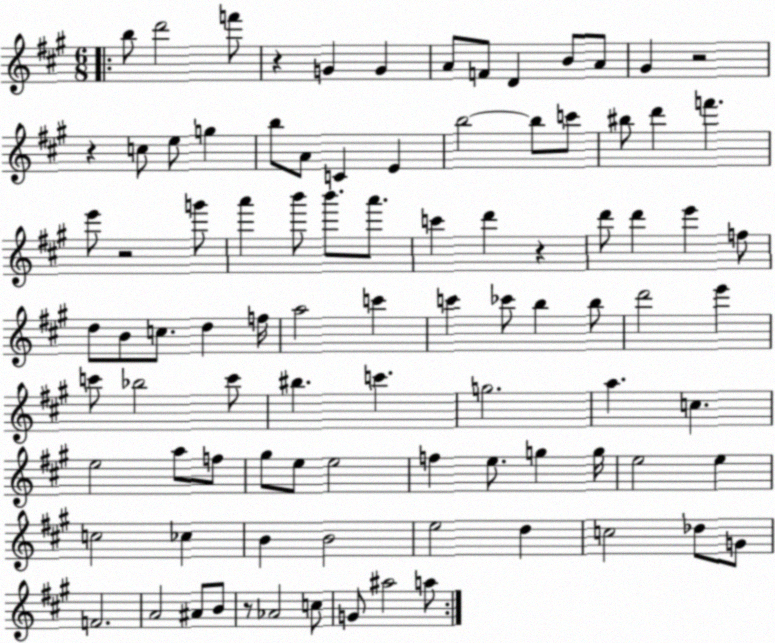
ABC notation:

X:1
T:
M:6/8
L:1/8
K:A
|: b d'4 =f' | z2 =G2 =G2 | A =F D2 B A | G2 z4 |
z2 =c e =g2 | b A =C2 E2 | b4- b =c' | ^b d'2 =f'3 |
e' z4 =g' | a'2 b' b'3/2 a'3/2 | =c'2 d'2 z2 | d' d'2 e'2 =f |
d B =c3/2 d2 =f/2 | a4 =c'2 | =c'2 _c' b2 b | d'4 e'2 |
=c' _b4 =c' | ^b3 =c'3 | =g6 | a3 =c3 |
e4 a =f | g e e4 | =f2 e3/2 =g2 =g/2 | e4 e2 |
=c4 _c2 | B2 B4 | e4 d2 | =c4 _d =G |
=F6 | A4 ^A B | z _A4 =c | =G ^a4 =a :|